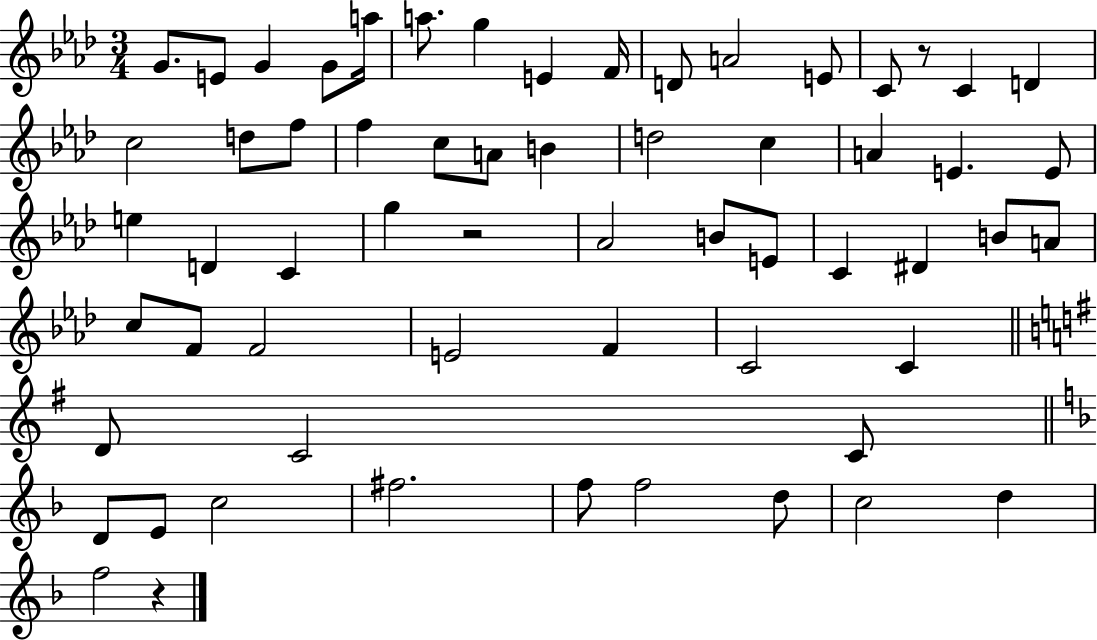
G4/e. E4/e G4/q G4/e A5/s A5/e. G5/q E4/q F4/s D4/e A4/h E4/e C4/e R/e C4/q D4/q C5/h D5/e F5/e F5/q C5/e A4/e B4/q D5/h C5/q A4/q E4/q. E4/e E5/q D4/q C4/q G5/q R/h Ab4/h B4/e E4/e C4/q D#4/q B4/e A4/e C5/e F4/e F4/h E4/h F4/q C4/h C4/q D4/e C4/h C4/e D4/e E4/e C5/h F#5/h. F5/e F5/h D5/e C5/h D5/q F5/h R/q